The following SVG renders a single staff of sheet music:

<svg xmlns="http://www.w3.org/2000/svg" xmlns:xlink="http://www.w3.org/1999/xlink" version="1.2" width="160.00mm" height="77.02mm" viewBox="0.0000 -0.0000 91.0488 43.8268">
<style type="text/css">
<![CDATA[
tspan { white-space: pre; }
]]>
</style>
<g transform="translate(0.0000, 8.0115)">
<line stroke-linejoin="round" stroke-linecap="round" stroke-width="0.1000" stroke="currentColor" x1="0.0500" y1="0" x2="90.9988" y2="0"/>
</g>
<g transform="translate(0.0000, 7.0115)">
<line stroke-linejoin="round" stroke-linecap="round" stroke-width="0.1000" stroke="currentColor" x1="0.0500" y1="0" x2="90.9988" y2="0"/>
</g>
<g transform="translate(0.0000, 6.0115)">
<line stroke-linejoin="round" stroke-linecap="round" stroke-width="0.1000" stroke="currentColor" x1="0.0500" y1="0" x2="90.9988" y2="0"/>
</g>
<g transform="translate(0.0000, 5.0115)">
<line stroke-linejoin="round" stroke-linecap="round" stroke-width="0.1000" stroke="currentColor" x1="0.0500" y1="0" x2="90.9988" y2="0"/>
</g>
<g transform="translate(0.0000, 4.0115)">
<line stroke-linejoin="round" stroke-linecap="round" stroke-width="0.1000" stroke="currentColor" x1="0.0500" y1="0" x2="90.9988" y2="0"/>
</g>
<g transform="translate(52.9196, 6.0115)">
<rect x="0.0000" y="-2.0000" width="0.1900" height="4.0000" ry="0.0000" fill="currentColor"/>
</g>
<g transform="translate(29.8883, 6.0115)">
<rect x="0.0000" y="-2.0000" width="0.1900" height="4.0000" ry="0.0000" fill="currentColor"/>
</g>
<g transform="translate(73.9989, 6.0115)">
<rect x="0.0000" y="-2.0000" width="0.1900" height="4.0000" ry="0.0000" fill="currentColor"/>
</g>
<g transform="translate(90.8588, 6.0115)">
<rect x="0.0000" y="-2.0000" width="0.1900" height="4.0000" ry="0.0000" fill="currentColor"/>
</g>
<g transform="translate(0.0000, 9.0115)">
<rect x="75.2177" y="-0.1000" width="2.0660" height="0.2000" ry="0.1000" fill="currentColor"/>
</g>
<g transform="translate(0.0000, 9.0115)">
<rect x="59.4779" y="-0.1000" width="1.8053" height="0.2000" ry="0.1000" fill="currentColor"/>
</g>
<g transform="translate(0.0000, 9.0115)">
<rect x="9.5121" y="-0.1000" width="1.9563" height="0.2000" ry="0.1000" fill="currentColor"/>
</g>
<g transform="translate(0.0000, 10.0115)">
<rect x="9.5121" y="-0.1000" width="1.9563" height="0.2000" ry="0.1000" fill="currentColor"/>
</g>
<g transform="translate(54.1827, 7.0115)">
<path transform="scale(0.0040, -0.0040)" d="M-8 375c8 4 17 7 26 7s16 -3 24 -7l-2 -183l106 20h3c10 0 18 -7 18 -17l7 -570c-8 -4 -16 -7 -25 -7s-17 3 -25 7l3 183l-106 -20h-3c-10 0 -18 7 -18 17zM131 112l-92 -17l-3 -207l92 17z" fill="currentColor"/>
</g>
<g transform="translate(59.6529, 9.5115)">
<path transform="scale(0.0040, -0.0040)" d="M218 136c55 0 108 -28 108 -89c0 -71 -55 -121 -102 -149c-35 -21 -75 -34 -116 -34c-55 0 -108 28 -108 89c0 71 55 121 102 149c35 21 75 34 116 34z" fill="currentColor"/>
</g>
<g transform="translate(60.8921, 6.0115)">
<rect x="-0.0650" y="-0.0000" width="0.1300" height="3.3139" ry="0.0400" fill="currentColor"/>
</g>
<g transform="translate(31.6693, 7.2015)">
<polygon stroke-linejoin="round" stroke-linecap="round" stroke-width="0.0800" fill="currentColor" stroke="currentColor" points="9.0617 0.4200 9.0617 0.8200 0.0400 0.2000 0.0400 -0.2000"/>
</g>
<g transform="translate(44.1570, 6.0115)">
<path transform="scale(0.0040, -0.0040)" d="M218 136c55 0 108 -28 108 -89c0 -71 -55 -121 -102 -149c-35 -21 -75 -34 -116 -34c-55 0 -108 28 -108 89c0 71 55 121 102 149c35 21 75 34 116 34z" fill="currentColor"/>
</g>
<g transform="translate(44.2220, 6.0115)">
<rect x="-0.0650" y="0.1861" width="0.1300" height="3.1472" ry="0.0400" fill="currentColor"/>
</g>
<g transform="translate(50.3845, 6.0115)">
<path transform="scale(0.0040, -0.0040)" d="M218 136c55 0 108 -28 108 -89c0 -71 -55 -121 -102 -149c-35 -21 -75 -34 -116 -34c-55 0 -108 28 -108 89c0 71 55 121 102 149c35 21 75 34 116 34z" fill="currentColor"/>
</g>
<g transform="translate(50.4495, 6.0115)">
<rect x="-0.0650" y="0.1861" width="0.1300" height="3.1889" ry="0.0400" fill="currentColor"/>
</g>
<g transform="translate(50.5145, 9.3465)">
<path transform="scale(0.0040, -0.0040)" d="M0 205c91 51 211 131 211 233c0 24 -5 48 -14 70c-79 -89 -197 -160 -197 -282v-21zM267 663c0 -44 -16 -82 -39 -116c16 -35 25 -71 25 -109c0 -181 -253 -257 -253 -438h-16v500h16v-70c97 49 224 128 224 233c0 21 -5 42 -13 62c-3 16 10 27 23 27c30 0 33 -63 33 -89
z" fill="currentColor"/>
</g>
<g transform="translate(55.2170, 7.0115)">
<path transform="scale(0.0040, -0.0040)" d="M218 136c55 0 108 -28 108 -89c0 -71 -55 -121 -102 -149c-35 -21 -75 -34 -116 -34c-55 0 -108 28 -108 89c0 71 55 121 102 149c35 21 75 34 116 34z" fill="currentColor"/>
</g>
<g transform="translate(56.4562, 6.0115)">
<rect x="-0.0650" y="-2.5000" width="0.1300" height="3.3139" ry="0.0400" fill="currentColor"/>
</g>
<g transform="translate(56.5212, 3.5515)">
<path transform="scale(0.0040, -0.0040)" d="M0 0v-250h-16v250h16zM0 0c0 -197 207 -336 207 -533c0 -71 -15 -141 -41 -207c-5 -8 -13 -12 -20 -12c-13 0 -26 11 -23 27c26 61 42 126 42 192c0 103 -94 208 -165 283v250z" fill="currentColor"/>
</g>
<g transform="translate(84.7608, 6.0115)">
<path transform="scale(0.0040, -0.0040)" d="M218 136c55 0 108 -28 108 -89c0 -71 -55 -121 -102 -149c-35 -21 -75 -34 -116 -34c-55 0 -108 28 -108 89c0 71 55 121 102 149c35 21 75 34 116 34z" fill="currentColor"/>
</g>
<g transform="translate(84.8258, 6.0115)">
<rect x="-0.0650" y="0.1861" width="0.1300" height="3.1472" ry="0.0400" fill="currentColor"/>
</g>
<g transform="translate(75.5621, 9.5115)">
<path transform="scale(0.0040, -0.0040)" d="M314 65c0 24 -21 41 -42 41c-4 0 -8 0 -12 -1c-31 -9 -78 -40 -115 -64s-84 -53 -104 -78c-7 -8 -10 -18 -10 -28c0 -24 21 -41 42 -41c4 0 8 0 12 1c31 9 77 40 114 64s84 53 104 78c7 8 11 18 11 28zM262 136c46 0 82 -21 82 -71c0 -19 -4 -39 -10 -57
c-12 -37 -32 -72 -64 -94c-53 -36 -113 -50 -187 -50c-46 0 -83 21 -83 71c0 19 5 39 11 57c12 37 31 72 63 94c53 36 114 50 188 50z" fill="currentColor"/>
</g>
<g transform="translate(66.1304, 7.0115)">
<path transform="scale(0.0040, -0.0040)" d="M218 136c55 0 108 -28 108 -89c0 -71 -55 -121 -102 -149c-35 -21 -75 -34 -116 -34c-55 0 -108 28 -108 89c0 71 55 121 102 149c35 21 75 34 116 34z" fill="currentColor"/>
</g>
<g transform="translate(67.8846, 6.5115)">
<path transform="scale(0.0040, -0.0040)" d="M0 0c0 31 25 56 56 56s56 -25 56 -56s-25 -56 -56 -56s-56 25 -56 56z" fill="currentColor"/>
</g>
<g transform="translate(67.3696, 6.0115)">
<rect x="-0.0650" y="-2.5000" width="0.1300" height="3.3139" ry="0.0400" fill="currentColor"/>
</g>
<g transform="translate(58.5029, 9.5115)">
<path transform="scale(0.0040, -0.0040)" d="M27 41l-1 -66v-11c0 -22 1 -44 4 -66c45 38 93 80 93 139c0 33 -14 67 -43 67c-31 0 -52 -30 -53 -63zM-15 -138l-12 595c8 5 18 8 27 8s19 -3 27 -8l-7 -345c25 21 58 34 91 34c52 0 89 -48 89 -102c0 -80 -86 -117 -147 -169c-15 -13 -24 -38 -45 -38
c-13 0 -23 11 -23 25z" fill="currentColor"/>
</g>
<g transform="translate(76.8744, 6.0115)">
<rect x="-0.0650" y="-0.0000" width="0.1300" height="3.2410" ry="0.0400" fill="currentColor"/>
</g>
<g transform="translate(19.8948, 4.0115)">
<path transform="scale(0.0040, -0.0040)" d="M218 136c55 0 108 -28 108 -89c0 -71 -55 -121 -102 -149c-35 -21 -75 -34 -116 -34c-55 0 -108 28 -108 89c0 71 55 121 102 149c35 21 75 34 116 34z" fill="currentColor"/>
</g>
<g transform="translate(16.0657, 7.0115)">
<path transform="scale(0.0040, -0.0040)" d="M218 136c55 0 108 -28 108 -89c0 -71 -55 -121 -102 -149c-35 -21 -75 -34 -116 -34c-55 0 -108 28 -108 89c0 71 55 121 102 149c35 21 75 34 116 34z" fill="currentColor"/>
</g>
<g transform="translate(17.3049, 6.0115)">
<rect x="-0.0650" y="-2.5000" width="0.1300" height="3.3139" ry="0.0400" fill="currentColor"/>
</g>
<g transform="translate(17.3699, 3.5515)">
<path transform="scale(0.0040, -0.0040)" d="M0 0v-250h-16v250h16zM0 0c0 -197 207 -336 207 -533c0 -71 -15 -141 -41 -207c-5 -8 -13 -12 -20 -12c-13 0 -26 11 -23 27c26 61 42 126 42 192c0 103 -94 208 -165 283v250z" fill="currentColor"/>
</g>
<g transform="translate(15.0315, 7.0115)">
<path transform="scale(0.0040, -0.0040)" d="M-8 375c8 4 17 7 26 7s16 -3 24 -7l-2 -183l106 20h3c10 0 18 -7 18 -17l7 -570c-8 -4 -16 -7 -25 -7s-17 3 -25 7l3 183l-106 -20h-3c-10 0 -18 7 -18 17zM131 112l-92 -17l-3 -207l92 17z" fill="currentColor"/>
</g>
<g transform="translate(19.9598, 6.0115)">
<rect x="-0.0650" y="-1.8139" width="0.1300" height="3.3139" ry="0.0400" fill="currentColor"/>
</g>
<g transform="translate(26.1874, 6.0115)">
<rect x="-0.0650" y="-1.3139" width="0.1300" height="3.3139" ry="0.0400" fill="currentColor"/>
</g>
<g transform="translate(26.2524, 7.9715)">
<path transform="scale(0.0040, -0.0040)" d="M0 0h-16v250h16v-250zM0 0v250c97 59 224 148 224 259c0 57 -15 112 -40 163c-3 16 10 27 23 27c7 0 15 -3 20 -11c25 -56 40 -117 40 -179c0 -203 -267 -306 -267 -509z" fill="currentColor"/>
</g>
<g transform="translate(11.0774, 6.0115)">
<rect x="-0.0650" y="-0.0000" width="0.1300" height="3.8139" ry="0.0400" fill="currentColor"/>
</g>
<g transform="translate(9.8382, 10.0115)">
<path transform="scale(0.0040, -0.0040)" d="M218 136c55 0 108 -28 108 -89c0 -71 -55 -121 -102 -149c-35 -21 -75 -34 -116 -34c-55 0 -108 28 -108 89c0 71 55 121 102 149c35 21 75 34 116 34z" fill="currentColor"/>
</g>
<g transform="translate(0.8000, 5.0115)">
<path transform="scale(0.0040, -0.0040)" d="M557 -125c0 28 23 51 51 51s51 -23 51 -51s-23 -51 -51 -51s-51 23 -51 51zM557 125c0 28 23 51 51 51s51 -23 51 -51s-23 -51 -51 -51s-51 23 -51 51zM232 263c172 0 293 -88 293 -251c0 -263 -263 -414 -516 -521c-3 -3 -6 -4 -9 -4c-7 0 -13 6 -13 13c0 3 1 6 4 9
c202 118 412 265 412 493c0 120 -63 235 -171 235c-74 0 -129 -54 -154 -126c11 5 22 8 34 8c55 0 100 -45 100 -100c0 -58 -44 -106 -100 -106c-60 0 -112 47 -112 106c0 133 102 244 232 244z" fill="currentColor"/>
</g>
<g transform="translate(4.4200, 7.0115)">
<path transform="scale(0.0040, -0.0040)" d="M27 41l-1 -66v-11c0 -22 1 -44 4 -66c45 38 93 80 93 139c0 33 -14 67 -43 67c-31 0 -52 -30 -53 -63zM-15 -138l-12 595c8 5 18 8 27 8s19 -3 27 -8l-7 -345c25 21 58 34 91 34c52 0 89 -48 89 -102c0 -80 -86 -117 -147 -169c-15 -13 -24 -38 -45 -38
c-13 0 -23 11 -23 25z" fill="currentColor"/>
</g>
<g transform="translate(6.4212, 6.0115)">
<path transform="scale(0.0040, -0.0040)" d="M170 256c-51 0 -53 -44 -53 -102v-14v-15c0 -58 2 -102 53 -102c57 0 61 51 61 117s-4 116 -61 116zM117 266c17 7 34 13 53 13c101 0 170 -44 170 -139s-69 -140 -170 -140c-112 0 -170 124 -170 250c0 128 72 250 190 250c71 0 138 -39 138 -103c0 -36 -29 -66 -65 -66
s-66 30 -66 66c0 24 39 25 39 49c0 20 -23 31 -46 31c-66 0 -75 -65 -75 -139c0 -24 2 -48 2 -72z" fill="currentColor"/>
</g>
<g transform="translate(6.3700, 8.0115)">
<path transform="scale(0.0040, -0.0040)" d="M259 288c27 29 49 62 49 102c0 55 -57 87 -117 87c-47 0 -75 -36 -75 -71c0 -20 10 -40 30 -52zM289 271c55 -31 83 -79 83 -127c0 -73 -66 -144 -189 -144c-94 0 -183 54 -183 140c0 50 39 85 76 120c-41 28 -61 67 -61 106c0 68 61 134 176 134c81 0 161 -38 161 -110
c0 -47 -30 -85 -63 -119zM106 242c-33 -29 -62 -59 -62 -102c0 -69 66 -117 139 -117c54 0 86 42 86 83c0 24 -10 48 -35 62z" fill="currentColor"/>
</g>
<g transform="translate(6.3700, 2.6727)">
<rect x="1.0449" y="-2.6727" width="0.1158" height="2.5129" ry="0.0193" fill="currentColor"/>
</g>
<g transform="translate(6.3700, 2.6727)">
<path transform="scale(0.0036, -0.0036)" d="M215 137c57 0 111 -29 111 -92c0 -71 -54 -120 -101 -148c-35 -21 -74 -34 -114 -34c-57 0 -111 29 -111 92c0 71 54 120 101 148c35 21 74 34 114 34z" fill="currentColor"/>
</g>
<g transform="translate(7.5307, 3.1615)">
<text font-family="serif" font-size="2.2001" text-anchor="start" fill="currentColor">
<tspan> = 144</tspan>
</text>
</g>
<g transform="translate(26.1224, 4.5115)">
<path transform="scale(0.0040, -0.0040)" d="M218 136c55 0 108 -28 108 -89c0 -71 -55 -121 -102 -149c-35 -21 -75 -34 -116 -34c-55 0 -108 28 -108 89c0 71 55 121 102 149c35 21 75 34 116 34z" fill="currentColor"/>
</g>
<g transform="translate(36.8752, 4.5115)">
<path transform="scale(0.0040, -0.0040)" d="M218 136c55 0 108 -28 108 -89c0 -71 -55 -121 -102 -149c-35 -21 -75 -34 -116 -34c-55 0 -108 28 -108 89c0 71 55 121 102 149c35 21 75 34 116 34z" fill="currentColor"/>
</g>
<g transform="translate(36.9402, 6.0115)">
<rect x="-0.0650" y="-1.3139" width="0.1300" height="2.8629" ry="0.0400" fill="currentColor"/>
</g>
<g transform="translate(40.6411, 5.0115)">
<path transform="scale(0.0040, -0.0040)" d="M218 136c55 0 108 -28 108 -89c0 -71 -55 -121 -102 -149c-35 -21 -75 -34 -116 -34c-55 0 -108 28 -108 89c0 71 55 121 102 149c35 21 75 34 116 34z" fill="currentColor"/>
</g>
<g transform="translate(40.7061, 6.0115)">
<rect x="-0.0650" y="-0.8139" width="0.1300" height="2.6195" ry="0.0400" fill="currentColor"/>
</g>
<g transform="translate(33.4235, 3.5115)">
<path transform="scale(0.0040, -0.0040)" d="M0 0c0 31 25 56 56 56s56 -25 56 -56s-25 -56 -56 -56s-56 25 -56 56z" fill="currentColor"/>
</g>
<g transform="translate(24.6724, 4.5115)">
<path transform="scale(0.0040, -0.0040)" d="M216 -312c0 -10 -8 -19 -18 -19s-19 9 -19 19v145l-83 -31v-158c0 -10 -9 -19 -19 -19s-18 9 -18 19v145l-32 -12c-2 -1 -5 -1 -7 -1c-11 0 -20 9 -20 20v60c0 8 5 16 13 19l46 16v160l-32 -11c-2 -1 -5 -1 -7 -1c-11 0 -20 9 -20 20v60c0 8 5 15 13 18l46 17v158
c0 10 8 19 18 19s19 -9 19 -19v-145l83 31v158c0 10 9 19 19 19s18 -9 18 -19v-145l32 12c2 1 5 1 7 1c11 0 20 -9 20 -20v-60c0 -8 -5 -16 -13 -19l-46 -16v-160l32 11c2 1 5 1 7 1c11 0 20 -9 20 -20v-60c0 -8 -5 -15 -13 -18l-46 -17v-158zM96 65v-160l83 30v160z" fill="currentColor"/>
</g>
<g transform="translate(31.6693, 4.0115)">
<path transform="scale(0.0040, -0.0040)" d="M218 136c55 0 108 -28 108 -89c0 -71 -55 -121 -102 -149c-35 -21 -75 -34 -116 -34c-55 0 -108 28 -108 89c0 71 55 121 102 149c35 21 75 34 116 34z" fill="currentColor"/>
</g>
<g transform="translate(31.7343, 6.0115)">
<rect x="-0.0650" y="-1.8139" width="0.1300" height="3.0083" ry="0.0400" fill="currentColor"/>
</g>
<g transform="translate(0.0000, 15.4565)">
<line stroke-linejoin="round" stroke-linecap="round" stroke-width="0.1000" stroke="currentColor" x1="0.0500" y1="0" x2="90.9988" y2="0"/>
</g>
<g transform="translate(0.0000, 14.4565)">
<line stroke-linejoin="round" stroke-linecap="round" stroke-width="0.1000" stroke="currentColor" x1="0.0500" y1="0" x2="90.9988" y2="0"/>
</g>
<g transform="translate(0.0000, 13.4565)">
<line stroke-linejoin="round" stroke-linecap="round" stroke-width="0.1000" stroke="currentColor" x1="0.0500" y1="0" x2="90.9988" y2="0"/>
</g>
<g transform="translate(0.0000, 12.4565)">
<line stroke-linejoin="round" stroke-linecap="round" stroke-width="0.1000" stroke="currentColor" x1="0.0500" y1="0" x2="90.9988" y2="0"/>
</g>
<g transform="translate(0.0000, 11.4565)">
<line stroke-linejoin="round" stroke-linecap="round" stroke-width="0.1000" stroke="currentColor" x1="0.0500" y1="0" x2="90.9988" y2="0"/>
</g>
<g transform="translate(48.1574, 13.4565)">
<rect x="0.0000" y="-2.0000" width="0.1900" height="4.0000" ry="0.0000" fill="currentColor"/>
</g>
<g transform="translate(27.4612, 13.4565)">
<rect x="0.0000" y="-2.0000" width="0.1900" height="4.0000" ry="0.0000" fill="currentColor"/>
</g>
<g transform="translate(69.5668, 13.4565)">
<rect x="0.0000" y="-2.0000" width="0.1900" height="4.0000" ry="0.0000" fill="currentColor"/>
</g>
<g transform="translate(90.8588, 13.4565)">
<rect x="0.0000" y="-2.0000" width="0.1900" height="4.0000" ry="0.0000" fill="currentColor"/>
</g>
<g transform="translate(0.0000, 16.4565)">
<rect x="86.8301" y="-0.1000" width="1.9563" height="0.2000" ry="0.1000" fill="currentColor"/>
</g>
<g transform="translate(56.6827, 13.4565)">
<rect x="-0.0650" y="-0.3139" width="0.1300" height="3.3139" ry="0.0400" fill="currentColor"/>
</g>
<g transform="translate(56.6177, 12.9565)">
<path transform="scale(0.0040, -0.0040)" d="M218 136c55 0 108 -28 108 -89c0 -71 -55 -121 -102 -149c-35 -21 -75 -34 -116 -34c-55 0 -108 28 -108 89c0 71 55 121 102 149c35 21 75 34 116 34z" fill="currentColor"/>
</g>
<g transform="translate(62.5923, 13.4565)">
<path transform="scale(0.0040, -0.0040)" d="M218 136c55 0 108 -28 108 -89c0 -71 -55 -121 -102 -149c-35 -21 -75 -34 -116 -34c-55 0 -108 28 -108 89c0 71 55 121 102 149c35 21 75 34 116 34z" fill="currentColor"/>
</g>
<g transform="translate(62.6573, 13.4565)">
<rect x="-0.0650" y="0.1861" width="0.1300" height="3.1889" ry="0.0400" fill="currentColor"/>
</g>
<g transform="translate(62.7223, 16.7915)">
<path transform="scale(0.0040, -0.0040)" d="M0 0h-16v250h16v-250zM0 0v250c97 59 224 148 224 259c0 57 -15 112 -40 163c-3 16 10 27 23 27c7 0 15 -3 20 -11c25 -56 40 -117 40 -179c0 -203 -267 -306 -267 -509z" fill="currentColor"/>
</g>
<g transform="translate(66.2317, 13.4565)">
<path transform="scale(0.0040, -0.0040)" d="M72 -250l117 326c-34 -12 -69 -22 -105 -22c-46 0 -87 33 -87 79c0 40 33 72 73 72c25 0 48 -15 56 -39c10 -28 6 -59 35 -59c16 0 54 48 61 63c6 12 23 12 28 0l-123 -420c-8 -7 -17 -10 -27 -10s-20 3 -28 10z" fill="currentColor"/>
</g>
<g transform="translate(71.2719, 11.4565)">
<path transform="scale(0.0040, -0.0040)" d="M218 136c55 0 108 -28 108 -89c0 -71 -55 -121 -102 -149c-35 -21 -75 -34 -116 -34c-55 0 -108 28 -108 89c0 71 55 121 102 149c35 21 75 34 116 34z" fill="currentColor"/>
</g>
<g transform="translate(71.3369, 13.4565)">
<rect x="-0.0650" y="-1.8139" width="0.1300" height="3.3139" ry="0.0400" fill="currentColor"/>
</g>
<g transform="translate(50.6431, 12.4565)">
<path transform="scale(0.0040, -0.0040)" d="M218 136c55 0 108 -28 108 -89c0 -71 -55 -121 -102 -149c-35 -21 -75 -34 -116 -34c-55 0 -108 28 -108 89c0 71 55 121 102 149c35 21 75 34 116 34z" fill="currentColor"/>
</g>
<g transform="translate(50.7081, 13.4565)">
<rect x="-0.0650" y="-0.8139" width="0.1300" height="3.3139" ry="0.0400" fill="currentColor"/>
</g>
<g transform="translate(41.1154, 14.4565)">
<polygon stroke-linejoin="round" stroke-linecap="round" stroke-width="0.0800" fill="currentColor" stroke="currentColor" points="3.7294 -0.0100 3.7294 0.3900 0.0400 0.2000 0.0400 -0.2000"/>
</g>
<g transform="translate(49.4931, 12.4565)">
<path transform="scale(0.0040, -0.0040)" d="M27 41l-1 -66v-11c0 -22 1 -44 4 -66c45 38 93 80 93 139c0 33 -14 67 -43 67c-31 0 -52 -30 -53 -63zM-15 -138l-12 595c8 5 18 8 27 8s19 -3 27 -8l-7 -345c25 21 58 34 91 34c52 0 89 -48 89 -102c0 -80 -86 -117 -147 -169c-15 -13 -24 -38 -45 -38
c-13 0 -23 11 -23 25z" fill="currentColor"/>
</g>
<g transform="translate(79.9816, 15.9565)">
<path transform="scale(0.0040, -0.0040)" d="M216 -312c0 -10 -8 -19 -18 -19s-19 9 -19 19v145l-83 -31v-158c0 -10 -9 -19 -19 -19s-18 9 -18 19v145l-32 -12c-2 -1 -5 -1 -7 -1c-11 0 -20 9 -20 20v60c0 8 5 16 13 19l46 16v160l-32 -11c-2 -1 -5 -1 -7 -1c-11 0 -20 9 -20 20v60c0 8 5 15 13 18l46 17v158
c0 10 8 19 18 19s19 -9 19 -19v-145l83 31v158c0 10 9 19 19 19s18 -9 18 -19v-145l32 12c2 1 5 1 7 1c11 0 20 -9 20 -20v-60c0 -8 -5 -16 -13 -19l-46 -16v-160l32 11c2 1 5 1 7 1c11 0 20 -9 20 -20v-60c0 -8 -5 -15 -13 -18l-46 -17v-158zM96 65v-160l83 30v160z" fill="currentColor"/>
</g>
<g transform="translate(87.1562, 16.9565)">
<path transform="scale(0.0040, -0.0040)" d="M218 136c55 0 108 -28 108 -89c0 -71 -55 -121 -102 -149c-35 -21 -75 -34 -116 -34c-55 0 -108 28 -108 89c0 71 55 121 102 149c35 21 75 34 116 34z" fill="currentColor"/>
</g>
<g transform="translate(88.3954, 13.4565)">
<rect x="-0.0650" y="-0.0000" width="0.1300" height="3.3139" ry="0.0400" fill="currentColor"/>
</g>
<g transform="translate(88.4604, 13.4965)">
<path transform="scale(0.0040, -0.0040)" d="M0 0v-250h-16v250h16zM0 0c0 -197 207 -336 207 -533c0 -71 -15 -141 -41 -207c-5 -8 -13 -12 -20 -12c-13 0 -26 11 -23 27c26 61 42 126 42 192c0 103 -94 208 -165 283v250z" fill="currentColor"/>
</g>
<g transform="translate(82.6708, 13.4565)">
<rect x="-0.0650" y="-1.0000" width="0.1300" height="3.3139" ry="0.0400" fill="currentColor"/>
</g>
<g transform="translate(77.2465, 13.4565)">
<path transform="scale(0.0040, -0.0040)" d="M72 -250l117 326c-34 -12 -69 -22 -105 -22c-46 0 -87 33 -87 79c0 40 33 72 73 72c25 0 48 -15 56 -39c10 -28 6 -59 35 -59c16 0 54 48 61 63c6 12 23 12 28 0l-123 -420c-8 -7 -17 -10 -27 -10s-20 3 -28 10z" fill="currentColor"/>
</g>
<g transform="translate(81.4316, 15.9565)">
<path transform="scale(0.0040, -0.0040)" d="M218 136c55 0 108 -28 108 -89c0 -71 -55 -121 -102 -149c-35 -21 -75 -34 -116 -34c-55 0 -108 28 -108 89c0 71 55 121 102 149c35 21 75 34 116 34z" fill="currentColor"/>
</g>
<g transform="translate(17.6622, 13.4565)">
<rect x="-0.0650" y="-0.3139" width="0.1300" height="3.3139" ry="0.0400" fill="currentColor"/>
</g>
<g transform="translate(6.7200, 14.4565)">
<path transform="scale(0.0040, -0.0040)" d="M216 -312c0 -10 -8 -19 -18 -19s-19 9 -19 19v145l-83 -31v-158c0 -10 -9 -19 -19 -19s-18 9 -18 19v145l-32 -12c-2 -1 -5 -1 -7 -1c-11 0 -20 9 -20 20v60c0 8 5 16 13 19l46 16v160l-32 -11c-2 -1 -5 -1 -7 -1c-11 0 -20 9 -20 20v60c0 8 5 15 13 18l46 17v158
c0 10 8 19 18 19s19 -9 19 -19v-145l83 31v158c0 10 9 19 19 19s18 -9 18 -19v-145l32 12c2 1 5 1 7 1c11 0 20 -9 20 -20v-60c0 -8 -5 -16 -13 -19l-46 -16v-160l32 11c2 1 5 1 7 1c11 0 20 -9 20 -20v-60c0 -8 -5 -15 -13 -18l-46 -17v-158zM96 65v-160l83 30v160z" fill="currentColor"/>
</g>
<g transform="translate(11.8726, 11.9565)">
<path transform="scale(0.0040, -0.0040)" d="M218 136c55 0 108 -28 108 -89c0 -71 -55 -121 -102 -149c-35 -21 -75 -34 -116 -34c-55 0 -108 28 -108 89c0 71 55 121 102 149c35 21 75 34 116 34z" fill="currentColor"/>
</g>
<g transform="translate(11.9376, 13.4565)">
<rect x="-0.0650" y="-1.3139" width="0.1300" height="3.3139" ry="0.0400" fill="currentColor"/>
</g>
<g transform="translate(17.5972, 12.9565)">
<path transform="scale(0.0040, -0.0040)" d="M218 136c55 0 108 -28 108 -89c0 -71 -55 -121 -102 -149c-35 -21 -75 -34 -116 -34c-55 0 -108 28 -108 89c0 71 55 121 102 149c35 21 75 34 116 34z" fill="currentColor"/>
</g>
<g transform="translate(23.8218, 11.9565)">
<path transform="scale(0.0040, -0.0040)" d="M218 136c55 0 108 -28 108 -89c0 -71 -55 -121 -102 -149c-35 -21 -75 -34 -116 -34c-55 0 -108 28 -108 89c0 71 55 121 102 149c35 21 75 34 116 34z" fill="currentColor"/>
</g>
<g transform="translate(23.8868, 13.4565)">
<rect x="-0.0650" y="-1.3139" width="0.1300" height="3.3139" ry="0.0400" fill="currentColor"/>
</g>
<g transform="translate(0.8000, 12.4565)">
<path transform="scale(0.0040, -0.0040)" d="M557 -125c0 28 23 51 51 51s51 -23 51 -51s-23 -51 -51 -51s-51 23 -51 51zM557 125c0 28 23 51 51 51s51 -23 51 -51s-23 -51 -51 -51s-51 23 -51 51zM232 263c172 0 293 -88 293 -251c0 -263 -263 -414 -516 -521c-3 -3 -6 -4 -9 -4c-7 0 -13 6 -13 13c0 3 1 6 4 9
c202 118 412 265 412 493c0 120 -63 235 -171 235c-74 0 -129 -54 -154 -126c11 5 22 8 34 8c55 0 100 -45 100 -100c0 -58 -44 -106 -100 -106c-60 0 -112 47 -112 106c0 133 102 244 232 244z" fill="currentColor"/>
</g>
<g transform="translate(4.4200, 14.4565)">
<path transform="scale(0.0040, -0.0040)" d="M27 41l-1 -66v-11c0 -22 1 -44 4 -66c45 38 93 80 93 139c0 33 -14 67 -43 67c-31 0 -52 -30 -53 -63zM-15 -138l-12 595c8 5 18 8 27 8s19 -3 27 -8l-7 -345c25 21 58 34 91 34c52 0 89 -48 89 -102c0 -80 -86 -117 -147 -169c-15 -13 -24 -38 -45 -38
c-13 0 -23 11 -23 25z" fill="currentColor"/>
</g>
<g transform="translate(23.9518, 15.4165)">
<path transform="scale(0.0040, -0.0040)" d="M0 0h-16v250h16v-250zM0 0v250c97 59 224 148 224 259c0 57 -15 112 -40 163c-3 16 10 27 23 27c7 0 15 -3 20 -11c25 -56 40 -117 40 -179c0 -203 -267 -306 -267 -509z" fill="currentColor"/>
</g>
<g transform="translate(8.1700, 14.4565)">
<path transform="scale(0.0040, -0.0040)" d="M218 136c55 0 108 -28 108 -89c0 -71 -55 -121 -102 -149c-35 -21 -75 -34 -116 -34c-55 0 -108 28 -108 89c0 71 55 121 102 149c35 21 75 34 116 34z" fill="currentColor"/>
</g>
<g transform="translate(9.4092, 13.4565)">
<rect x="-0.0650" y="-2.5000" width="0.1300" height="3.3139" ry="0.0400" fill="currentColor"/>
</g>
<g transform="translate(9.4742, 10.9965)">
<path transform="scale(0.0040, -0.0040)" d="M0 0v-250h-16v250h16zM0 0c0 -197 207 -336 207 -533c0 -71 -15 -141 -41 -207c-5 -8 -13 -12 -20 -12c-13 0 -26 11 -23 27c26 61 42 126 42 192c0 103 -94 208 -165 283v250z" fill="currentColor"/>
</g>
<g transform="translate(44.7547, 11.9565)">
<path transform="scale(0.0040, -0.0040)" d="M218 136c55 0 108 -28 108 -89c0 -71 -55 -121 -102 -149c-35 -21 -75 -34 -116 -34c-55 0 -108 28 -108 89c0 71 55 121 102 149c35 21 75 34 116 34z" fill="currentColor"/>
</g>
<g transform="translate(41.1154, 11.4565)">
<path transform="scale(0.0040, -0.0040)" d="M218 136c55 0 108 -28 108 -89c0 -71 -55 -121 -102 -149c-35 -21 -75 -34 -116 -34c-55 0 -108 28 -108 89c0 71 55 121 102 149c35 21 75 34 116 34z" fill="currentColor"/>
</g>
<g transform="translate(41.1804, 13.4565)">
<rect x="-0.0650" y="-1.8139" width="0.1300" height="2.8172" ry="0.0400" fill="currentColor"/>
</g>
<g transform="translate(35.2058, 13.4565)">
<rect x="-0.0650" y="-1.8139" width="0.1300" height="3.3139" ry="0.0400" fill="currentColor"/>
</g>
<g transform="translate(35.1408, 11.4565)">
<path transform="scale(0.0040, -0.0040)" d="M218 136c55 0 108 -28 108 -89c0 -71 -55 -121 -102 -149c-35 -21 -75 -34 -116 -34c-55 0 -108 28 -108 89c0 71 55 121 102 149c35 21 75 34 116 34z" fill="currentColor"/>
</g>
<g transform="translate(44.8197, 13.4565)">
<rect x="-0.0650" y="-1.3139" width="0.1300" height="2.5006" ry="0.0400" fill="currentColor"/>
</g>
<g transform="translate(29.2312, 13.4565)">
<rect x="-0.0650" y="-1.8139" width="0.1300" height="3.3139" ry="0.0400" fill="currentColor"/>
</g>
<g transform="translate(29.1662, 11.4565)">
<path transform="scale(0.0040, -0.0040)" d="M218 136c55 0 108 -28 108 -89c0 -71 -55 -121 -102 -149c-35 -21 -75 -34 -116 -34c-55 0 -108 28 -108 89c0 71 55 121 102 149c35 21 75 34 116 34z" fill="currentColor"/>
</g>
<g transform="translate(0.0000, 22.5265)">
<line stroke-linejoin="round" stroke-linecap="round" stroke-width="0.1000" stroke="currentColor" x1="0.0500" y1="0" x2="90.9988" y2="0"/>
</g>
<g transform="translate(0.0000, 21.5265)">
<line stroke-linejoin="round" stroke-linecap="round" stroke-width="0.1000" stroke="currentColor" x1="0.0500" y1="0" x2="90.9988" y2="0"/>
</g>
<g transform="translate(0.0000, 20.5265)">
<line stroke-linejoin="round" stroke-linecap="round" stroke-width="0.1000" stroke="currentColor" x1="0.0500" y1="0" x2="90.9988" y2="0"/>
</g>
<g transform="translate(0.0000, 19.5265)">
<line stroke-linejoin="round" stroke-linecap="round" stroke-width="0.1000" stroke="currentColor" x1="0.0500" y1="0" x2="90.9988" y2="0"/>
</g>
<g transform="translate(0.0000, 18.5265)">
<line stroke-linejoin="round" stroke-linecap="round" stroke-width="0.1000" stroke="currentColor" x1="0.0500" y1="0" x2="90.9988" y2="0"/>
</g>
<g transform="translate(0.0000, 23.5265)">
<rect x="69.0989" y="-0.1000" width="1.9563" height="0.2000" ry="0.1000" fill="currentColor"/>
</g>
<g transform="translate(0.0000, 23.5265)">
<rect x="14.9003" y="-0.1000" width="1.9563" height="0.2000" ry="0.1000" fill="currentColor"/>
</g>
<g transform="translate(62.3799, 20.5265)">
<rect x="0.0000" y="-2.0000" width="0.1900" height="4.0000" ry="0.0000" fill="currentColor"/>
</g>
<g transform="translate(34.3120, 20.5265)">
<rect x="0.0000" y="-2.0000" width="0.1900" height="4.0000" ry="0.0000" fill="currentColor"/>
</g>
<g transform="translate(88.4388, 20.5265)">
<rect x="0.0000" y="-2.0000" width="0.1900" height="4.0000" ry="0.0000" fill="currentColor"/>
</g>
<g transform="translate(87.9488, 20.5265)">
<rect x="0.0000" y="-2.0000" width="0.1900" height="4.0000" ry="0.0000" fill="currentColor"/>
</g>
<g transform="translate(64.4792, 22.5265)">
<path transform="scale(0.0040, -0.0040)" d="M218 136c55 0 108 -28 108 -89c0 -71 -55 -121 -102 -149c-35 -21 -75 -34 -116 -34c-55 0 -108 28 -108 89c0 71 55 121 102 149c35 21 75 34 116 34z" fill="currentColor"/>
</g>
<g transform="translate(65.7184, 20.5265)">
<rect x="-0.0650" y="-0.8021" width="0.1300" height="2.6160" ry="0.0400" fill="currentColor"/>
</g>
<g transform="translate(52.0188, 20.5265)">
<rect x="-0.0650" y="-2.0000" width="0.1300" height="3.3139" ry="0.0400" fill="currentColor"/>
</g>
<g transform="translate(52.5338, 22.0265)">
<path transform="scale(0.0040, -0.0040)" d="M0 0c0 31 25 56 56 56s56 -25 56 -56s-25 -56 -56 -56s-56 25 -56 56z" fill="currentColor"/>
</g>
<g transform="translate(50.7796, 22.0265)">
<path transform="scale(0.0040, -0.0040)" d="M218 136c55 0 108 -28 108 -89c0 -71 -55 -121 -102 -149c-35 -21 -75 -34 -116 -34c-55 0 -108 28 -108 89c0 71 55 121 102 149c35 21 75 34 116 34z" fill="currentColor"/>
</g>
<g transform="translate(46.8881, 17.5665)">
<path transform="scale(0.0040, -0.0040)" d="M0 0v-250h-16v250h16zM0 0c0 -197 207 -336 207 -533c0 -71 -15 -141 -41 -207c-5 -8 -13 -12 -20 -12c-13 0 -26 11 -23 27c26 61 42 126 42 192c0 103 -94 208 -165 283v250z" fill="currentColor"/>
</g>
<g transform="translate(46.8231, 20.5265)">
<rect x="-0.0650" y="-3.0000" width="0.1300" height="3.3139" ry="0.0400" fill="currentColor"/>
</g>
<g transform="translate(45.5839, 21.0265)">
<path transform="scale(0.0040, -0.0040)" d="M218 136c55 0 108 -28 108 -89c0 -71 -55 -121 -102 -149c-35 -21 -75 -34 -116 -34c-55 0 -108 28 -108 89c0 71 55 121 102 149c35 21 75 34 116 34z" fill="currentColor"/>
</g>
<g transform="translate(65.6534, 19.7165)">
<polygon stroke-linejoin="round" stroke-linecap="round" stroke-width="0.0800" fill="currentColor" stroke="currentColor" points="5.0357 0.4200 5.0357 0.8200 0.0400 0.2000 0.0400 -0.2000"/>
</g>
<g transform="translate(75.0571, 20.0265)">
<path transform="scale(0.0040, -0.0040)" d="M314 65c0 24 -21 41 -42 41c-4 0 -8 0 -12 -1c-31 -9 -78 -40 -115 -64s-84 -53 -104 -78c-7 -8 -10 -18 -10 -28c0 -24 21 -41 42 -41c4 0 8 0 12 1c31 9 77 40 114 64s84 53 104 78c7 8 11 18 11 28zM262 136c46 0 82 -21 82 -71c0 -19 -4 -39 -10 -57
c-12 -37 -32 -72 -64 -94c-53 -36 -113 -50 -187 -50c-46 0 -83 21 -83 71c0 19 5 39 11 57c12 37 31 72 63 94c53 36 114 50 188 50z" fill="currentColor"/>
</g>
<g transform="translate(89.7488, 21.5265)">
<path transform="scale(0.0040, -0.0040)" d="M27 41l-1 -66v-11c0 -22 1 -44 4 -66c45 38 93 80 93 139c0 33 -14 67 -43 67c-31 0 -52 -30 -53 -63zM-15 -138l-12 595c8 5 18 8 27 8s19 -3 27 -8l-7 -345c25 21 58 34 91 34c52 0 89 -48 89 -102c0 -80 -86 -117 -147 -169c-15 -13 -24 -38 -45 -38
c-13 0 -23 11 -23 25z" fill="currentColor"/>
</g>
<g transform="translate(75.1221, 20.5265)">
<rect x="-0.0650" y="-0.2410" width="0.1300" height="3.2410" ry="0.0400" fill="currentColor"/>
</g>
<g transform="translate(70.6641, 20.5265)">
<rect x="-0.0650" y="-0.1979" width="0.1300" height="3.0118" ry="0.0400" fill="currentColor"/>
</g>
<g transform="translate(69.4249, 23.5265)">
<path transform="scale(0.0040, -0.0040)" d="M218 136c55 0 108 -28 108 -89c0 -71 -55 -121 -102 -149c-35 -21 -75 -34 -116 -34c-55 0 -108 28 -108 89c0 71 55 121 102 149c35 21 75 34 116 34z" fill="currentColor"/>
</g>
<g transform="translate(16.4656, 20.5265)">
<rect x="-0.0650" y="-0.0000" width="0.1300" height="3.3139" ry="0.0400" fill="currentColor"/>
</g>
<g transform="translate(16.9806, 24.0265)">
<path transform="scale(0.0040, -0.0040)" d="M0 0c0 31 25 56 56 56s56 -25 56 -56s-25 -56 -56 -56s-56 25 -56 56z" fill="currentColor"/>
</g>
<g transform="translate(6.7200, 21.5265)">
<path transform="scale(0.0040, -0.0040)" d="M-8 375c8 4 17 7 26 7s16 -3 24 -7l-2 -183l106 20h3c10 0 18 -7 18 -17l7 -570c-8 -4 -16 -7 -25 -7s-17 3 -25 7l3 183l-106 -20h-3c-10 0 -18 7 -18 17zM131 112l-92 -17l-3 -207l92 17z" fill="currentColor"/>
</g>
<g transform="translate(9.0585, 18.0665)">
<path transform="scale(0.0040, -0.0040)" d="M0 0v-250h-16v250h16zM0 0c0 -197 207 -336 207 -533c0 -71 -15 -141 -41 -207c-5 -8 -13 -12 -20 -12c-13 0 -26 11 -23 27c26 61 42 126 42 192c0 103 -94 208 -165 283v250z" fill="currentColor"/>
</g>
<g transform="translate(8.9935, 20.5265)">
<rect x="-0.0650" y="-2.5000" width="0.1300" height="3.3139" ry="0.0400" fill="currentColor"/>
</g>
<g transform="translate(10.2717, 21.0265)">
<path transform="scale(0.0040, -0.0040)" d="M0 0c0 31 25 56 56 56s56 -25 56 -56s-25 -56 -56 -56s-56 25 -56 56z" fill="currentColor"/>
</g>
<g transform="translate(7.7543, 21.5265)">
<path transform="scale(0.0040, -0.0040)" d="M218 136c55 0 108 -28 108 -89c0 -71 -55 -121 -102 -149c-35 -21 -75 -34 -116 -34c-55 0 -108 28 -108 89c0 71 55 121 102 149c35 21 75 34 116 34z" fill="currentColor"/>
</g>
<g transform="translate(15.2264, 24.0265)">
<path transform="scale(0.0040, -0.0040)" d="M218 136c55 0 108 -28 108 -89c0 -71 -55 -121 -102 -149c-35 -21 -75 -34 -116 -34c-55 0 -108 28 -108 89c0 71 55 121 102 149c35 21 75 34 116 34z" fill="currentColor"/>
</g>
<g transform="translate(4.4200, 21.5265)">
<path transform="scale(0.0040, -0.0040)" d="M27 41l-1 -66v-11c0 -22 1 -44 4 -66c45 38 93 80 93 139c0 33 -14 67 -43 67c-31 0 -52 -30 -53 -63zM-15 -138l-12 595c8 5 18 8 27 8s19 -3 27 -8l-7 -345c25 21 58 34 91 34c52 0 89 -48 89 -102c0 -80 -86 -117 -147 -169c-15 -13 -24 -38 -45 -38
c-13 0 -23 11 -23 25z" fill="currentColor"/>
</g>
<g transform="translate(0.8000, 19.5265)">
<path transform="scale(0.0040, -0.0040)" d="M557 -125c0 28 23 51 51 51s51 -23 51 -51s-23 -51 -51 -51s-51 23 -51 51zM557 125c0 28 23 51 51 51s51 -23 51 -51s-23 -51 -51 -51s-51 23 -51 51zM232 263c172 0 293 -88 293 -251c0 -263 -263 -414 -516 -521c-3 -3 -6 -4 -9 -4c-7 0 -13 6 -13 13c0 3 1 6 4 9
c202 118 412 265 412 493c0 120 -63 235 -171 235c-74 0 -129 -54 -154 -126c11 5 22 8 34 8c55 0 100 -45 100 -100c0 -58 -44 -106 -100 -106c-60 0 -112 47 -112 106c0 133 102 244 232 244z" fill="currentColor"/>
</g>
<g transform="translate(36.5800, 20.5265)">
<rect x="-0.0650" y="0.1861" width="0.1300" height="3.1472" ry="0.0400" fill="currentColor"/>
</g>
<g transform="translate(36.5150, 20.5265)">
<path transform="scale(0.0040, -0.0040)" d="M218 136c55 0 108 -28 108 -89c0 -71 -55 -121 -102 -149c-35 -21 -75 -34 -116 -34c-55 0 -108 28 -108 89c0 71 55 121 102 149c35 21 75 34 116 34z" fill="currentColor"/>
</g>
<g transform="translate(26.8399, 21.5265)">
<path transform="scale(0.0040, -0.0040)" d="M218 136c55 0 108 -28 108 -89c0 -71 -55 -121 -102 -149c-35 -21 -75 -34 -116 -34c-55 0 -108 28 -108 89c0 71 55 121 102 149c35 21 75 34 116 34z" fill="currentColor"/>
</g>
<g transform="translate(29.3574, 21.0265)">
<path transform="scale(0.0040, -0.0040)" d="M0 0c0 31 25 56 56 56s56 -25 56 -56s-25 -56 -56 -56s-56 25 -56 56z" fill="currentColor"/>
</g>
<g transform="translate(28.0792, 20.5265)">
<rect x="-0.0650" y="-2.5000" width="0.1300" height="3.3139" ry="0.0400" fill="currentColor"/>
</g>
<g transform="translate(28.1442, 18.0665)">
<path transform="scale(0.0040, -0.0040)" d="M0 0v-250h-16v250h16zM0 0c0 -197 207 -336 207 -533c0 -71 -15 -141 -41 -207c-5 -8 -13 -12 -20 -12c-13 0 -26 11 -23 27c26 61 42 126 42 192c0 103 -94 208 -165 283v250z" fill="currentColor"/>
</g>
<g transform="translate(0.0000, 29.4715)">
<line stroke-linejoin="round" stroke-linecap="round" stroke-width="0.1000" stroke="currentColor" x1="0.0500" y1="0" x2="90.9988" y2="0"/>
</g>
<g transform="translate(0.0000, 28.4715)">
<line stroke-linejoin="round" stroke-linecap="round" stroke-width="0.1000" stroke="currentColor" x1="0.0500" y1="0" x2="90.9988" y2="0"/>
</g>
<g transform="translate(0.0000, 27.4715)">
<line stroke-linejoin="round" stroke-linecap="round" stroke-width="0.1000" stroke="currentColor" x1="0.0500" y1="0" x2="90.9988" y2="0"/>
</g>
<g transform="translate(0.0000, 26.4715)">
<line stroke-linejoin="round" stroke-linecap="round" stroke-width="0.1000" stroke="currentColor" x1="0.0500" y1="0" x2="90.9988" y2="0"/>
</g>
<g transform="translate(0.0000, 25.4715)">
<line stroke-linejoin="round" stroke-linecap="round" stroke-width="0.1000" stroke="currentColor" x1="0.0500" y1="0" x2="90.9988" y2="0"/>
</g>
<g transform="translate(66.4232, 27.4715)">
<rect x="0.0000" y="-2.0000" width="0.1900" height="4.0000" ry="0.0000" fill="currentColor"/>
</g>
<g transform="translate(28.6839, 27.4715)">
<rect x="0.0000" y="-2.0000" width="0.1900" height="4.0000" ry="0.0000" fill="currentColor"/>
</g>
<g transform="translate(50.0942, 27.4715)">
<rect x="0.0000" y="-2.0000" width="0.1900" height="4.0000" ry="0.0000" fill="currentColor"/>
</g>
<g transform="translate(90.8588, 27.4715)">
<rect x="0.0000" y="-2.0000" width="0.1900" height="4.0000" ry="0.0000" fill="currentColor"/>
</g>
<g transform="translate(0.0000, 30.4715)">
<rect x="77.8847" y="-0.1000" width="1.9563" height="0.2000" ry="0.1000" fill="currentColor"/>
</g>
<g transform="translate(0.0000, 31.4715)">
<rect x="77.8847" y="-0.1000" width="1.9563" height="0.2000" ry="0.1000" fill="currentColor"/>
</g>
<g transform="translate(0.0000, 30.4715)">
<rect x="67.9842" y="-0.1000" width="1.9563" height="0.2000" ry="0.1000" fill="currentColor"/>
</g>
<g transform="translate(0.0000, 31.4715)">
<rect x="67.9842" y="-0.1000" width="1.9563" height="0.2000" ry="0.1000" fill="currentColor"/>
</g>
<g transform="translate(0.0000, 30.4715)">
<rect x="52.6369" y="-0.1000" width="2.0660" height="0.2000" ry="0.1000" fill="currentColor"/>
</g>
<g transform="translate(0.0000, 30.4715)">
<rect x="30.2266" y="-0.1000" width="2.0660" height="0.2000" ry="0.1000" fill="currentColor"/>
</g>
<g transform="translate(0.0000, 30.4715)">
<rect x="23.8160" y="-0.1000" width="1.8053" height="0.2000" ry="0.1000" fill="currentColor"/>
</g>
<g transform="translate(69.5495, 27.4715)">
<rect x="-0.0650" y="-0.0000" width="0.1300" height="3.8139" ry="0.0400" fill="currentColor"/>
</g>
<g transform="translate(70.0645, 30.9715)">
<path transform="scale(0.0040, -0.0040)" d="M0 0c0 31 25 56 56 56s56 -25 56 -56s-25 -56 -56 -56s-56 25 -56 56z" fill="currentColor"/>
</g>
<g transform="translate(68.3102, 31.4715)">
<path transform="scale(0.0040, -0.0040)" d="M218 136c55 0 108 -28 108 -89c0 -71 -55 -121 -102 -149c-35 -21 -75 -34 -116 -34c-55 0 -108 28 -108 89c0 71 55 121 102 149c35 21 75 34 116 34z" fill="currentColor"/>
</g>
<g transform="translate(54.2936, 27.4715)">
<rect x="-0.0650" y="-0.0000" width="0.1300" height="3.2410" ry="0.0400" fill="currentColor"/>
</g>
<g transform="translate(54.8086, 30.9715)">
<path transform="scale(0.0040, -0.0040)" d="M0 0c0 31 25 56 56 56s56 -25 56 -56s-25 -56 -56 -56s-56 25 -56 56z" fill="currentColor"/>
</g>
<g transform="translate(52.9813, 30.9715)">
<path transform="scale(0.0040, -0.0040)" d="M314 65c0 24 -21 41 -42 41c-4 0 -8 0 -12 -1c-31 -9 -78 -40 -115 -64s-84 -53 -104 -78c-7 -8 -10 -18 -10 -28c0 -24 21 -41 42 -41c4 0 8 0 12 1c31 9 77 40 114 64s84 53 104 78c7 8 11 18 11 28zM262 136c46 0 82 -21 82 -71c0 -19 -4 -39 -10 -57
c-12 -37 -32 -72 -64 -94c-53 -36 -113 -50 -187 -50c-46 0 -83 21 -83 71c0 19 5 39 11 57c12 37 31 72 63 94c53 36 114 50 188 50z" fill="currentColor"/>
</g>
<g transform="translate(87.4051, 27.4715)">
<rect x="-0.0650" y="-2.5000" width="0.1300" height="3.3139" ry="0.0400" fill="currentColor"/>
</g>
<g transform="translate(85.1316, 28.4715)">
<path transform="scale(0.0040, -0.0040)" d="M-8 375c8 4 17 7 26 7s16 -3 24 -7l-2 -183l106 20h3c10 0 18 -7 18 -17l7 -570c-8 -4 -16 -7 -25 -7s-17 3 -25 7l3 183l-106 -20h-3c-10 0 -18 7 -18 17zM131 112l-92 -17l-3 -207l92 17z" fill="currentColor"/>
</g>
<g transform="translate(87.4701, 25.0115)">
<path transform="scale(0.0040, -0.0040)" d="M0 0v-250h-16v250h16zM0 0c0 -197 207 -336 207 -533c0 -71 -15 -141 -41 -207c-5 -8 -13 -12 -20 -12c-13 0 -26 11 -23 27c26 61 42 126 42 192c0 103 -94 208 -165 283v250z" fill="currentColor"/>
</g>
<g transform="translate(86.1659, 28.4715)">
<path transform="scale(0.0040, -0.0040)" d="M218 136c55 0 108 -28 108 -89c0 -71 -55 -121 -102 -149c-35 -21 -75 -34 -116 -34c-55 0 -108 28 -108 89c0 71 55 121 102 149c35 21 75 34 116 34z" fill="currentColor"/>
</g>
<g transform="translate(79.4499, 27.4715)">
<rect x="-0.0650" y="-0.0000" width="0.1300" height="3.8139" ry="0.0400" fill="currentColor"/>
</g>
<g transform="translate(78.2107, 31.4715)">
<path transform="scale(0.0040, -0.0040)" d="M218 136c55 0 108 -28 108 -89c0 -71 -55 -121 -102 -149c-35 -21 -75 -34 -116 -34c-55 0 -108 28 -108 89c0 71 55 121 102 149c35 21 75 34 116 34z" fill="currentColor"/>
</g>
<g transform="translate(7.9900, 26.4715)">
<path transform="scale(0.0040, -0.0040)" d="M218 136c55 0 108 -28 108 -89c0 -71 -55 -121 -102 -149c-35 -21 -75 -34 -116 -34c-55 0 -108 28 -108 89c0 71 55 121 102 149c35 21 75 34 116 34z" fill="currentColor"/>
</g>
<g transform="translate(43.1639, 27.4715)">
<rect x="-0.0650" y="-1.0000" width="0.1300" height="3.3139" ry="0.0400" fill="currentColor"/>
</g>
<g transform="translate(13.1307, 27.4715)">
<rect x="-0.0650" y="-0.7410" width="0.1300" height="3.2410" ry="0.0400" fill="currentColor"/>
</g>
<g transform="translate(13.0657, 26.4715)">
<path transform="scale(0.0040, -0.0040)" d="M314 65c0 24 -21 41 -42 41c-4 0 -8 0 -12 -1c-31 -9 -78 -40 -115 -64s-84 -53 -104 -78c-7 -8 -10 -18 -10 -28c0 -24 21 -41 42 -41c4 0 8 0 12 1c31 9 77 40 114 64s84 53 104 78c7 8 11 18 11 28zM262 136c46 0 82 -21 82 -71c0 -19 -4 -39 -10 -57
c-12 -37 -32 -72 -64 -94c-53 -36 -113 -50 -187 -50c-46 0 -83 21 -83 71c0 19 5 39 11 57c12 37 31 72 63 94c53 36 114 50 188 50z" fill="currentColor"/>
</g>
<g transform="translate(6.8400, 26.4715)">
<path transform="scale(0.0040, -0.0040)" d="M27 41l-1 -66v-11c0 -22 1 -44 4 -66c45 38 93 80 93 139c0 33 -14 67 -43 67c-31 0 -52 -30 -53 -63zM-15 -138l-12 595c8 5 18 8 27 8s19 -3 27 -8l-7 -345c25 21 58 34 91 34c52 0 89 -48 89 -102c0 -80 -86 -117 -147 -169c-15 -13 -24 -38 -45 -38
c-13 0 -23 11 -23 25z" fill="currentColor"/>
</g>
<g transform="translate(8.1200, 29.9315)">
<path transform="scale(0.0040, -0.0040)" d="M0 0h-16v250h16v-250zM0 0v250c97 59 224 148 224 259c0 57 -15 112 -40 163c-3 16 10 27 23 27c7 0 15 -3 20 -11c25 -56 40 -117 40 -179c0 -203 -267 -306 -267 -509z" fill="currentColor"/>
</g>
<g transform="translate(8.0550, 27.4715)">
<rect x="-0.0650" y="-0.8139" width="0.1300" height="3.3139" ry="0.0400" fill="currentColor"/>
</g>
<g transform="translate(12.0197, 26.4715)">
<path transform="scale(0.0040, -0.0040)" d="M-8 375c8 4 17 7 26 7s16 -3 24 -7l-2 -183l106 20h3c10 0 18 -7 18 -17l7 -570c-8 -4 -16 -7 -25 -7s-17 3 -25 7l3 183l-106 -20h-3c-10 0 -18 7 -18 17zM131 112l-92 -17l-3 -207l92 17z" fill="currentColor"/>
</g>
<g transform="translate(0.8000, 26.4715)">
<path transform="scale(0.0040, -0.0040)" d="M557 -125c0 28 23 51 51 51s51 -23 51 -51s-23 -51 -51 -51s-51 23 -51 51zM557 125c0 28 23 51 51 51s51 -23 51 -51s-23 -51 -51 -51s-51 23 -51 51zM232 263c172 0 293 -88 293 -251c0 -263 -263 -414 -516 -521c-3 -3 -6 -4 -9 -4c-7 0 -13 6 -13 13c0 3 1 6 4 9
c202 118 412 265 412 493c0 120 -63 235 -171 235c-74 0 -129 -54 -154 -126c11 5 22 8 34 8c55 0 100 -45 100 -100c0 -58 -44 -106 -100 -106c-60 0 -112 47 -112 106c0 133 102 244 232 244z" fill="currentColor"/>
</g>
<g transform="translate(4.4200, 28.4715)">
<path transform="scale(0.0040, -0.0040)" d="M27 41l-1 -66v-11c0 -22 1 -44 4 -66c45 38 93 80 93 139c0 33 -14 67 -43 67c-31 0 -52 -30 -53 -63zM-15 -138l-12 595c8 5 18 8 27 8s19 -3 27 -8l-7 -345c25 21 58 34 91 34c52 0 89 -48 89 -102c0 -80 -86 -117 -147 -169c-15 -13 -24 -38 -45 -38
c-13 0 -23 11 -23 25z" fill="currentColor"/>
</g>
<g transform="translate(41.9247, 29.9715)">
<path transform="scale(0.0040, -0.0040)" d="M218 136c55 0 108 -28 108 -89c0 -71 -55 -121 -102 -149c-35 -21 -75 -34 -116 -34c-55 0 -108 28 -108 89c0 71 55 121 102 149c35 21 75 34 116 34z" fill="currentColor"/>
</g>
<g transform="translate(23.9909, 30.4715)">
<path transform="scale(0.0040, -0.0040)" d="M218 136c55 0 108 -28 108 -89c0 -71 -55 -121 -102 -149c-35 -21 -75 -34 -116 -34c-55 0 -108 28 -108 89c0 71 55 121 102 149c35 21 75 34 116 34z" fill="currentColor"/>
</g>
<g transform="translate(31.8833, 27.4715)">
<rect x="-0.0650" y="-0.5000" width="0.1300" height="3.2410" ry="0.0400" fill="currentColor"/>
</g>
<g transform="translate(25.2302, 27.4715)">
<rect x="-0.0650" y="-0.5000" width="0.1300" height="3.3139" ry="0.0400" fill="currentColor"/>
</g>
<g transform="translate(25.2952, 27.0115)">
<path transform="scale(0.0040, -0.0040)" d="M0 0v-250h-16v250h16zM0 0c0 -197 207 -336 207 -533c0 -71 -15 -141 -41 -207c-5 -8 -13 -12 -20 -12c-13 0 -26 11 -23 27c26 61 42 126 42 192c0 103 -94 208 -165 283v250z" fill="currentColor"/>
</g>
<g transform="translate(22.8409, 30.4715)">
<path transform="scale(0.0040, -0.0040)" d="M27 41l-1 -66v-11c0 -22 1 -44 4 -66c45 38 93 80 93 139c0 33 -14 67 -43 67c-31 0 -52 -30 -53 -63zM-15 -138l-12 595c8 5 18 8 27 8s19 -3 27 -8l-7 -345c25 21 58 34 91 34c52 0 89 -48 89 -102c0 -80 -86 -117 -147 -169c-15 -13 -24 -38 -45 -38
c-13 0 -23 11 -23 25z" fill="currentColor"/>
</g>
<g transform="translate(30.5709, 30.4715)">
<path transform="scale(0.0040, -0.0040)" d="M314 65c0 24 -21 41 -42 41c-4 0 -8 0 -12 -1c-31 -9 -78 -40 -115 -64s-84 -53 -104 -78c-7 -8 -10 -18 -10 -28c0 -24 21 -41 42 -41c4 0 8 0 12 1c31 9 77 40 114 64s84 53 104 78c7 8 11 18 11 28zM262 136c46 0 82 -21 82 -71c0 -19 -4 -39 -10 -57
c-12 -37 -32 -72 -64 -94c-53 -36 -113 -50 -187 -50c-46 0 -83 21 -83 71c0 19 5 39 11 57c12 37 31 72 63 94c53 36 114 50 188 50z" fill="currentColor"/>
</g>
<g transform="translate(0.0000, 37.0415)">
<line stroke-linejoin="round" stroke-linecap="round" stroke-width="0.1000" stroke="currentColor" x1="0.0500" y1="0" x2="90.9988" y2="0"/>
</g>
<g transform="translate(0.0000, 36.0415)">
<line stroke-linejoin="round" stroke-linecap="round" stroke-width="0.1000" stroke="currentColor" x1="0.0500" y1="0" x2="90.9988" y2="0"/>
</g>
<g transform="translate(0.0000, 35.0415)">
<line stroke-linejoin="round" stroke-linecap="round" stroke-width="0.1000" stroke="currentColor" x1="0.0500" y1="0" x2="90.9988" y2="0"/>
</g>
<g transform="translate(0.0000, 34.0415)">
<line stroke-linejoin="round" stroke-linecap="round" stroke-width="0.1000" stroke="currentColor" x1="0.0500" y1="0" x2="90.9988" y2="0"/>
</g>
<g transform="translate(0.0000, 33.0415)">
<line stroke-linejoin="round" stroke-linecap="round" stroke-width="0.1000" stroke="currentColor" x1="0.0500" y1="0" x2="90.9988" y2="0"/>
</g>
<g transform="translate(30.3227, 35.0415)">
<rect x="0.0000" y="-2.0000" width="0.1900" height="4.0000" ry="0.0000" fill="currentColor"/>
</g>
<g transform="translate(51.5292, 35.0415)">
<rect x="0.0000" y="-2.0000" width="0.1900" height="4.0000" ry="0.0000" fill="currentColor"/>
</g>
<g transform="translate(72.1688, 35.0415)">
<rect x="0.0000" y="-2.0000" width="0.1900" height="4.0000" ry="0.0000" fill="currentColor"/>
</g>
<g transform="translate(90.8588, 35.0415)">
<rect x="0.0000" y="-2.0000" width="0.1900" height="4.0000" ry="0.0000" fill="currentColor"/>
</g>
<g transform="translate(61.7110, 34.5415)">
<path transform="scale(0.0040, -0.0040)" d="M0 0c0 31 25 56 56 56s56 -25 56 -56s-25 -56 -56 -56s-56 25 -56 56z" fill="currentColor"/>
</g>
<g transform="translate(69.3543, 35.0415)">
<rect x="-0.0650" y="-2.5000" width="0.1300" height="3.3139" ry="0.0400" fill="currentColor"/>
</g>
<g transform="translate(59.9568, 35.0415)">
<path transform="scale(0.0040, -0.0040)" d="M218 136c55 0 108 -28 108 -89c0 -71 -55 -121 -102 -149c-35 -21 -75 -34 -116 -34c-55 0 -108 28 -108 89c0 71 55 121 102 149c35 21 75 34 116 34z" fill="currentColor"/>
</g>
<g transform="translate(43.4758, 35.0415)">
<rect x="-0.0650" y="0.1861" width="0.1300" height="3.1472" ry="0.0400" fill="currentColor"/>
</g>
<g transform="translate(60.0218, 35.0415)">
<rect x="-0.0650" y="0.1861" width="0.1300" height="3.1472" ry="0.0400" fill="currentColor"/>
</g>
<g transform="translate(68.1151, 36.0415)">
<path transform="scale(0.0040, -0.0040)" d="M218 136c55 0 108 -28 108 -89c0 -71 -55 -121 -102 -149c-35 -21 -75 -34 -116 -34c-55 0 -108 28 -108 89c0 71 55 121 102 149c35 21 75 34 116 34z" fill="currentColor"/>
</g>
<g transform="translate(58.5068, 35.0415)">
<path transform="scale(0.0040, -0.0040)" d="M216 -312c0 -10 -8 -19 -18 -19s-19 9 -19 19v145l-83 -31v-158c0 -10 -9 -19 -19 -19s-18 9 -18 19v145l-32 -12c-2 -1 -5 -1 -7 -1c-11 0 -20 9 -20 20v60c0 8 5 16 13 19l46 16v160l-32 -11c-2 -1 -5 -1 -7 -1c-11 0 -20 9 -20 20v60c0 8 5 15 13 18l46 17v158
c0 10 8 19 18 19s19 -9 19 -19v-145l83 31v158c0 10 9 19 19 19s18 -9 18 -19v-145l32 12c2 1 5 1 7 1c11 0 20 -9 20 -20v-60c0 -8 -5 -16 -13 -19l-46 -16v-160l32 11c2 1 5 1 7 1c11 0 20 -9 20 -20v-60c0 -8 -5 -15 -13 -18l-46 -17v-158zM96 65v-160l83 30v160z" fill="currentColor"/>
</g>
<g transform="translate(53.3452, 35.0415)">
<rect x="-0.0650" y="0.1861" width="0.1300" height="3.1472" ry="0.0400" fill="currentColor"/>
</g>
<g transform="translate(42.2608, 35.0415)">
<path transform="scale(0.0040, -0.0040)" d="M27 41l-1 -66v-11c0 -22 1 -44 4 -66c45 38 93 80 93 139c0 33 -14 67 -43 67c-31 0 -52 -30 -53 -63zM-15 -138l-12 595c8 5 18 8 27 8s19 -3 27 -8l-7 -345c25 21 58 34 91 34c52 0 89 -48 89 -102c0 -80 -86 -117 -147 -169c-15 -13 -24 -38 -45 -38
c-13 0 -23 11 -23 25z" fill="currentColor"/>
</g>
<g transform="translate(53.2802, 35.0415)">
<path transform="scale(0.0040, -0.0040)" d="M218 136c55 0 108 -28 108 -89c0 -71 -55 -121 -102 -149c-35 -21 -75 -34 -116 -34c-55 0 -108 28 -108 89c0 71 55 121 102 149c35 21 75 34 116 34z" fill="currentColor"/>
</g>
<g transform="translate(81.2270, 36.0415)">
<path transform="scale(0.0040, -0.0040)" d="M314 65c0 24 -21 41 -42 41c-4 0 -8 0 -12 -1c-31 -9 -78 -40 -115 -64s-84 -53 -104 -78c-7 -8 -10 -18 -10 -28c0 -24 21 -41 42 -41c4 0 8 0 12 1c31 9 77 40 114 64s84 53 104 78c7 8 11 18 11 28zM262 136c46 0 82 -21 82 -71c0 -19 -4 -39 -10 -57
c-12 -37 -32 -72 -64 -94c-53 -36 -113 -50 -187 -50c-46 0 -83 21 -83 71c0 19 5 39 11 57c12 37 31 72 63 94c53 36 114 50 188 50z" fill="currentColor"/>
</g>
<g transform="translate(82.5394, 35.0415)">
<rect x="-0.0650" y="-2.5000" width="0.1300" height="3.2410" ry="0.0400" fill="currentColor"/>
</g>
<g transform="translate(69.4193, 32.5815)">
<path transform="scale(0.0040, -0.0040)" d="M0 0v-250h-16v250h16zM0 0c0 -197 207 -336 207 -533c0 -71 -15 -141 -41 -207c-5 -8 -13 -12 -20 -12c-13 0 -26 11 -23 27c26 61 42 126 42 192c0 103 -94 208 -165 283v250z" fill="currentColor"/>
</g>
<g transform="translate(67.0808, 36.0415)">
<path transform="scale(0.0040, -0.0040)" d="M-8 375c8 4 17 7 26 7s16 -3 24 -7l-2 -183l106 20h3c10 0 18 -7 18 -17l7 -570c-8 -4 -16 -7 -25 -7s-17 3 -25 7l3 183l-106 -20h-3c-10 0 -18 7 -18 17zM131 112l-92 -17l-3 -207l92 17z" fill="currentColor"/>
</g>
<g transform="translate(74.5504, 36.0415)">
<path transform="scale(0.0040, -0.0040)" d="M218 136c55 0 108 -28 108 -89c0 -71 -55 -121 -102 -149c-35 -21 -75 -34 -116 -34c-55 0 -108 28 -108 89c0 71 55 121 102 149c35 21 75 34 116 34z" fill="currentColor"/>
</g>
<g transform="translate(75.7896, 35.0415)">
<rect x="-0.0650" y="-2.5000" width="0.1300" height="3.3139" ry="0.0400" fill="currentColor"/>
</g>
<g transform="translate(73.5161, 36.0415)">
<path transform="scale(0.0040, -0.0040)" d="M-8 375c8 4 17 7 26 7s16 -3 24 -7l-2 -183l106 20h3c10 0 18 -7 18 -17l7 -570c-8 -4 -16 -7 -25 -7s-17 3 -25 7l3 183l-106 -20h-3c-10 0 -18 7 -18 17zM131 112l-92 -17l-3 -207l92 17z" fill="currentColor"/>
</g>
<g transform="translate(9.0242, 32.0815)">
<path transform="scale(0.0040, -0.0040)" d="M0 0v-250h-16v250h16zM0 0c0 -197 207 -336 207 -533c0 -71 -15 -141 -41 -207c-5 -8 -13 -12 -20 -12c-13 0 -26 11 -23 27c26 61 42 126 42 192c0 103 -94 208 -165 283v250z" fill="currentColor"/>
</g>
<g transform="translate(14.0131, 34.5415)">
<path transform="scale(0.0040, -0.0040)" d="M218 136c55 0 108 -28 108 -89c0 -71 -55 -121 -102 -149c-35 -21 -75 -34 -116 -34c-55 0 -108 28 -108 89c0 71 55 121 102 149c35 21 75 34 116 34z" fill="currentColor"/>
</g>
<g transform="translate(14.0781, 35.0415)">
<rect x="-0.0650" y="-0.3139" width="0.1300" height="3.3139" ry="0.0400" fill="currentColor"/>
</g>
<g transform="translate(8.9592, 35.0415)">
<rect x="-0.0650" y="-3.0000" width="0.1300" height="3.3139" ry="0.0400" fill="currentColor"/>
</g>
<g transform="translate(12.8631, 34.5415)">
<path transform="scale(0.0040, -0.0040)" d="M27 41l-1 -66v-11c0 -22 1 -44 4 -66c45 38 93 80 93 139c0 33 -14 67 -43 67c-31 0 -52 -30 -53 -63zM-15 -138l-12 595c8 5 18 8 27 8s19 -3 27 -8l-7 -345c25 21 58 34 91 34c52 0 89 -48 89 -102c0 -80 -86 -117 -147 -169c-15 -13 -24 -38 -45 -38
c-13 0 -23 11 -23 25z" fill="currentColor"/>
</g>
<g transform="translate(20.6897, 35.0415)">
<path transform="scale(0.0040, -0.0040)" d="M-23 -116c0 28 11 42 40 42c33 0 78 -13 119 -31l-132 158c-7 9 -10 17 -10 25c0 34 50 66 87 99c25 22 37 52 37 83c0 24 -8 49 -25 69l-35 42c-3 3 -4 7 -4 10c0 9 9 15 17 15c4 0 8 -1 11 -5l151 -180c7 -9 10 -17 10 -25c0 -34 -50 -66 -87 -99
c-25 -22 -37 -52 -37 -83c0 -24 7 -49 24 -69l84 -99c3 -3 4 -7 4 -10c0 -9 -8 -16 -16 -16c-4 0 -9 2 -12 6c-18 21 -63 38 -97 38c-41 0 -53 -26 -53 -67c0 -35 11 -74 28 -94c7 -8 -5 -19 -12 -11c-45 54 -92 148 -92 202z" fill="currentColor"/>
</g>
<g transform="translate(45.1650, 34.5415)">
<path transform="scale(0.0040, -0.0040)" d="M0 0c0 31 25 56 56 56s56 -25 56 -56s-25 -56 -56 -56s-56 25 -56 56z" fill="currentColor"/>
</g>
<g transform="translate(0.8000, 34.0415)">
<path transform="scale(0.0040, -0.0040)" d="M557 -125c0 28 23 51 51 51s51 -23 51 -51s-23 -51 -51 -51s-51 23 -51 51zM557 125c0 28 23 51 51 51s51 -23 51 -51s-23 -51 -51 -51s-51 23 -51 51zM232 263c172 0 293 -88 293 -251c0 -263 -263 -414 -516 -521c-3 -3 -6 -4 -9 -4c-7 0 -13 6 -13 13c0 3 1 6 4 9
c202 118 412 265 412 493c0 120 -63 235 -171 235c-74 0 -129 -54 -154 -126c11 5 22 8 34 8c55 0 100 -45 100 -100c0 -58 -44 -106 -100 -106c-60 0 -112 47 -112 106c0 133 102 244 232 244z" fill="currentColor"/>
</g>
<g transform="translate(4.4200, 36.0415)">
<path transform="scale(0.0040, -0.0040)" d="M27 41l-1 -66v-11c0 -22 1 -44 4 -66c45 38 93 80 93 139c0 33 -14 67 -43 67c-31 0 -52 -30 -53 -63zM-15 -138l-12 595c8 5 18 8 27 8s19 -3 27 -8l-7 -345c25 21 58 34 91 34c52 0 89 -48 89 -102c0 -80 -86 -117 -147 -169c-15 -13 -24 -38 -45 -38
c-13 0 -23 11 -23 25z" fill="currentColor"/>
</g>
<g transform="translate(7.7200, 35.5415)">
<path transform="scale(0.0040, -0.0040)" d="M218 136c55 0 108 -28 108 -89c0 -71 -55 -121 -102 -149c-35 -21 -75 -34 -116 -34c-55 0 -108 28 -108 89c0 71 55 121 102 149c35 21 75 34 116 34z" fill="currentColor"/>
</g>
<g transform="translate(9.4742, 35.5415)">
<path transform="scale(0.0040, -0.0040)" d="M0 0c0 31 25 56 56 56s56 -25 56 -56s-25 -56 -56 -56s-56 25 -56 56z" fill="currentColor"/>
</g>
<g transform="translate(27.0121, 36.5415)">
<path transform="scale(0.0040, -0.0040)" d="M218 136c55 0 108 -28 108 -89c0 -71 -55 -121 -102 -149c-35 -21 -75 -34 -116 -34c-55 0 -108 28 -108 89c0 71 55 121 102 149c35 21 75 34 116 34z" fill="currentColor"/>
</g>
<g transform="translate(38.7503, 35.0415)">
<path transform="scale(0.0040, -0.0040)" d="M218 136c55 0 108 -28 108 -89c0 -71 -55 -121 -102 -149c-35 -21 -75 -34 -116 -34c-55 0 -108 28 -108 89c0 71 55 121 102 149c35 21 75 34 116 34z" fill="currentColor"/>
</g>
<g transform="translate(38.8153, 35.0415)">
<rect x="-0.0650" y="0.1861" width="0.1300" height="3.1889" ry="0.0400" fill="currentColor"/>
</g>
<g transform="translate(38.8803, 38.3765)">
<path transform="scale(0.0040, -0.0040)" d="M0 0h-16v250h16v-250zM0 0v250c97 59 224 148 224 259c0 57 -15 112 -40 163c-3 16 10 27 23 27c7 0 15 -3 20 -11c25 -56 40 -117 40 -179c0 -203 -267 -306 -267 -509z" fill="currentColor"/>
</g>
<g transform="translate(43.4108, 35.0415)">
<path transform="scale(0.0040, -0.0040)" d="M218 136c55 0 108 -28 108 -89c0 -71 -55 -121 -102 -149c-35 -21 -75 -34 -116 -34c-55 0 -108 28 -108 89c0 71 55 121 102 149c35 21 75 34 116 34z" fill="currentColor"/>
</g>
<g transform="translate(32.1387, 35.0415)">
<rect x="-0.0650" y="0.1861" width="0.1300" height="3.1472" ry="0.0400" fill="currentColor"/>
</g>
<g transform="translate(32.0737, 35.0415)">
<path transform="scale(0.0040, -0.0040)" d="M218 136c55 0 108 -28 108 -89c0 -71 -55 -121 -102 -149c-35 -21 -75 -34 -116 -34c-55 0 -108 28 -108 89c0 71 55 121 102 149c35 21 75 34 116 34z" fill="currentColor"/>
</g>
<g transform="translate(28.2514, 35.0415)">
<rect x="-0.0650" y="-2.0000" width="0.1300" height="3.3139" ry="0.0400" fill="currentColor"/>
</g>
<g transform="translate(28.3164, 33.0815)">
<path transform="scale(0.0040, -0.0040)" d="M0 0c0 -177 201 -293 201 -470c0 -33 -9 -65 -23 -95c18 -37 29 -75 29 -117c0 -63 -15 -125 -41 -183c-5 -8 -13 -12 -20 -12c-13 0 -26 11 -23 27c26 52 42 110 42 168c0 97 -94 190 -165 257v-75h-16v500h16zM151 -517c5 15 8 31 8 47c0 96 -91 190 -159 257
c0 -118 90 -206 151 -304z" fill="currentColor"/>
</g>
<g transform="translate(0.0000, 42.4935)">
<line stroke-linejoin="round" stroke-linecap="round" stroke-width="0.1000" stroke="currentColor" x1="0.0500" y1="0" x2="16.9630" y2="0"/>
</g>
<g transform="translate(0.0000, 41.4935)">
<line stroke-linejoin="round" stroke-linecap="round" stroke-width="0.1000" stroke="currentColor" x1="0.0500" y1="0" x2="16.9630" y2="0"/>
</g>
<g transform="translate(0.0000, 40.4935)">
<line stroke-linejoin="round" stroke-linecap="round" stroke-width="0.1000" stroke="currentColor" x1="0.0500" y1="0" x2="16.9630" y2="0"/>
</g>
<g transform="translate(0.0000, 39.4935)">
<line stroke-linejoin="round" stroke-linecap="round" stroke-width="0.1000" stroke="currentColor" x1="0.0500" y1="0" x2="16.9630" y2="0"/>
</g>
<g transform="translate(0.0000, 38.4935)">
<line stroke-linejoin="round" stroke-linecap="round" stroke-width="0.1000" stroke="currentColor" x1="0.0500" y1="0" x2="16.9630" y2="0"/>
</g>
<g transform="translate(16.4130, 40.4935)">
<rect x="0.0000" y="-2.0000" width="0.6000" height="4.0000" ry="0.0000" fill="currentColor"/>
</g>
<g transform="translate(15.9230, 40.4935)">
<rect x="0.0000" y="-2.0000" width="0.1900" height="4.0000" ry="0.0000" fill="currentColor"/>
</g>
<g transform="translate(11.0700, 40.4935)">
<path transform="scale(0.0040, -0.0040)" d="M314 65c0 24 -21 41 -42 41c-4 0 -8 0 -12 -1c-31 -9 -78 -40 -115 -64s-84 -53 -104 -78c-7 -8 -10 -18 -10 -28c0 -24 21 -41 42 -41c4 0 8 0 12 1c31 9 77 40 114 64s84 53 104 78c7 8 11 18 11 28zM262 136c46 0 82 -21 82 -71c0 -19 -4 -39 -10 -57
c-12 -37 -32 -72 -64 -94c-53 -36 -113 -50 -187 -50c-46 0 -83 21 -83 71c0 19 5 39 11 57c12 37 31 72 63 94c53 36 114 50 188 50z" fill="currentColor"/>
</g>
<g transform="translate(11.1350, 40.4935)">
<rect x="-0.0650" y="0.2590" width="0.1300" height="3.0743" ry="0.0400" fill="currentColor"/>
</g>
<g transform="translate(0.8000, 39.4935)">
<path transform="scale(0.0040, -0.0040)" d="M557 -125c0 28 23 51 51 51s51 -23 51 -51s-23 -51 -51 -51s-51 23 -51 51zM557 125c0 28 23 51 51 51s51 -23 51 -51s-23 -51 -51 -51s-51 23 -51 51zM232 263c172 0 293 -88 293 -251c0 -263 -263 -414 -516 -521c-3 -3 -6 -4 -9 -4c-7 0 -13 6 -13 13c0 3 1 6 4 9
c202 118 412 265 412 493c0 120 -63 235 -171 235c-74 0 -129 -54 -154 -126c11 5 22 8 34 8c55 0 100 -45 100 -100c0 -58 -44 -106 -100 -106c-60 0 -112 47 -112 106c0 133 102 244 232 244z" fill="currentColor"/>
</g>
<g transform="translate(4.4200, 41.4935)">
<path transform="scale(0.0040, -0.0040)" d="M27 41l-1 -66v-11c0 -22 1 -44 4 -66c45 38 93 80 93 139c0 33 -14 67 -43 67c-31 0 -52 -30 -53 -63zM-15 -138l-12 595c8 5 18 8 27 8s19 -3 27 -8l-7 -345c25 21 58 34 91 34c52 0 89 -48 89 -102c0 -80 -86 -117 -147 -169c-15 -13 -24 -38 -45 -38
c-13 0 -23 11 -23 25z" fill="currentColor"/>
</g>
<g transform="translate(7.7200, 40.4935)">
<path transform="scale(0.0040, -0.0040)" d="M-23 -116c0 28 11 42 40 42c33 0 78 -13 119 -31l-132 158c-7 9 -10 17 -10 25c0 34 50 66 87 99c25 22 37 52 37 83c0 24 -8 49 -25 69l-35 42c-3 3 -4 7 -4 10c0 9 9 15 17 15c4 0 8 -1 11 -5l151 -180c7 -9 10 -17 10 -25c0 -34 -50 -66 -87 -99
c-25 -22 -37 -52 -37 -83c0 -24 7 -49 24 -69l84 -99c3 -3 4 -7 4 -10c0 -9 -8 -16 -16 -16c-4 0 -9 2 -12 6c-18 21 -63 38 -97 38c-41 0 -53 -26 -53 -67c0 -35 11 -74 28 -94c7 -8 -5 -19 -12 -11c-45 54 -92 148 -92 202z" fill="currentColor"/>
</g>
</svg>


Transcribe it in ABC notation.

X:1
T:
M:6/8
L:1/8
Q:1/4=144
K:F clef=bass
C,,2 =B,, A,2 ^G, | A,3/2 G, F, D,2 D,/2 | =B,, _D,,2 =B,,3 | D,,4 D,2 |
^B,, G,2 E,2 G, | A,2 A,2 A, G, | _F,2 E,2 D, z | A,2 z ^F,,2 D,, |
=B,,3/2 D,,3 =B,,3/2 | D,2 C, A,,3 | G,, E,, E,4 ||
K:F clef=bass
_F, =F,4 _E,, | E,,4 F,,2 | D,,6 | C,,3 C,,2 =B,, |
C,3/2 _E,2 z2 A,,/2 | D,2 D, _D,3 | D,2 ^D,3 =B,, | =B,,2 =B,,4 |
z2 D,4 |]